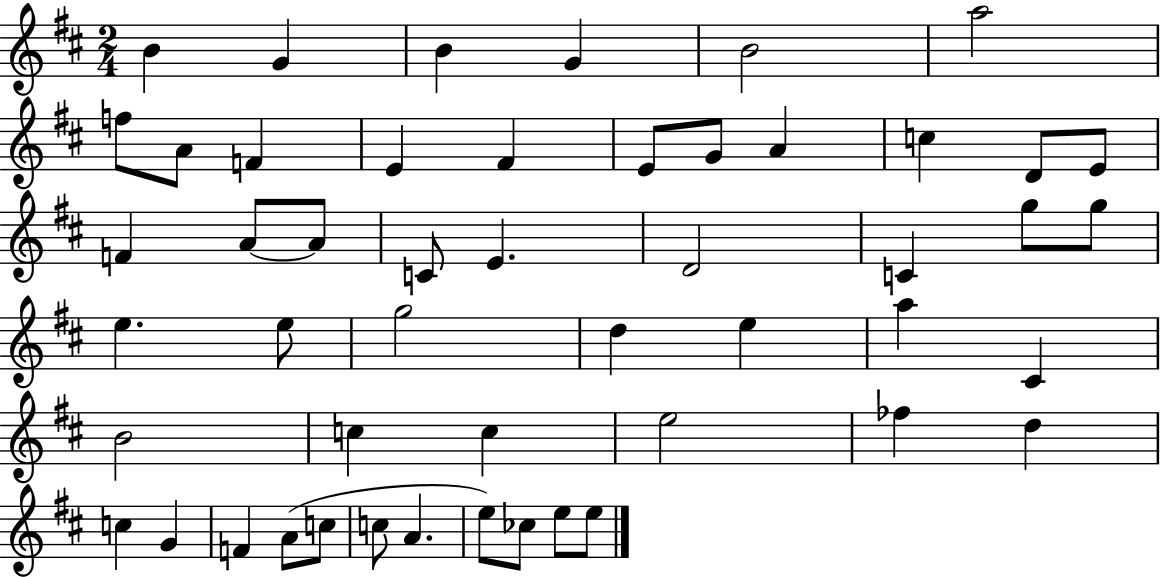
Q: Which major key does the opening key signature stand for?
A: D major